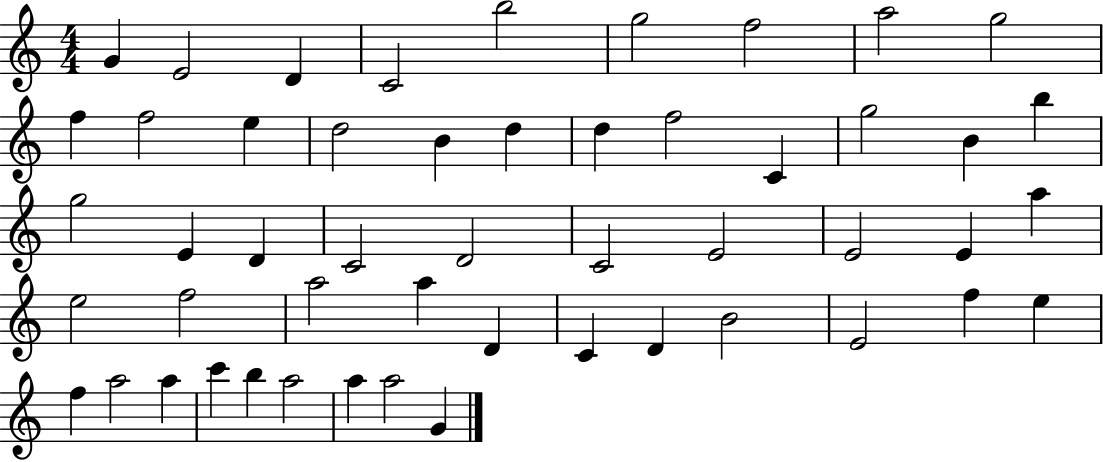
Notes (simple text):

G4/q E4/h D4/q C4/h B5/h G5/h F5/h A5/h G5/h F5/q F5/h E5/q D5/h B4/q D5/q D5/q F5/h C4/q G5/h B4/q B5/q G5/h E4/q D4/q C4/h D4/h C4/h E4/h E4/h E4/q A5/q E5/h F5/h A5/h A5/q D4/q C4/q D4/q B4/h E4/h F5/q E5/q F5/q A5/h A5/q C6/q B5/q A5/h A5/q A5/h G4/q